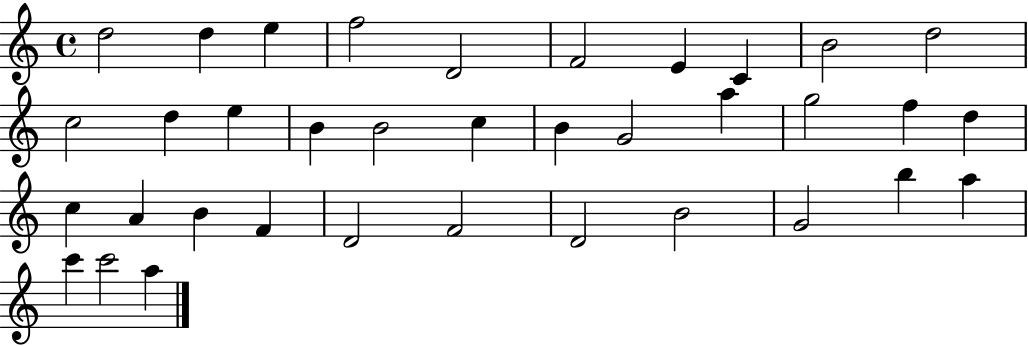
{
  \clef treble
  \time 4/4
  \defaultTimeSignature
  \key c \major
  d''2 d''4 e''4 | f''2 d'2 | f'2 e'4 c'4 | b'2 d''2 | \break c''2 d''4 e''4 | b'4 b'2 c''4 | b'4 g'2 a''4 | g''2 f''4 d''4 | \break c''4 a'4 b'4 f'4 | d'2 f'2 | d'2 b'2 | g'2 b''4 a''4 | \break c'''4 c'''2 a''4 | \bar "|."
}